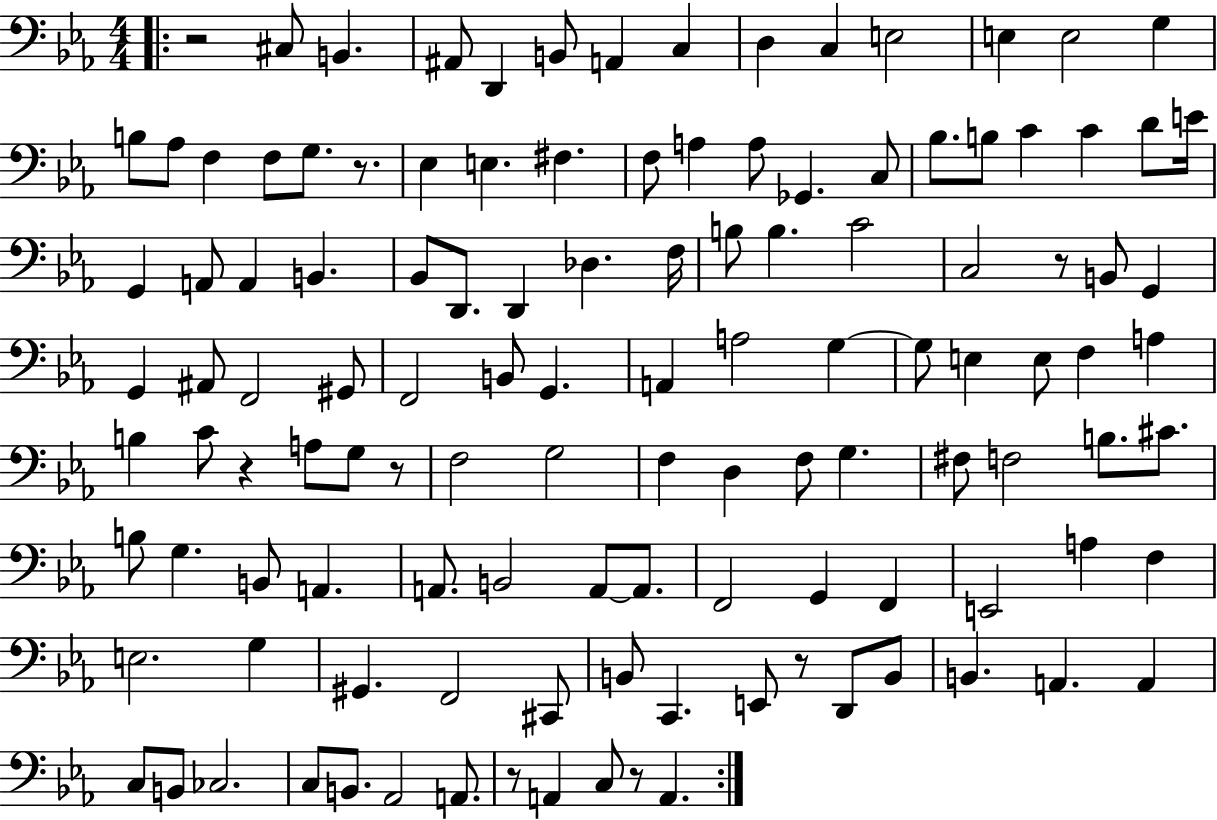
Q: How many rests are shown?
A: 8